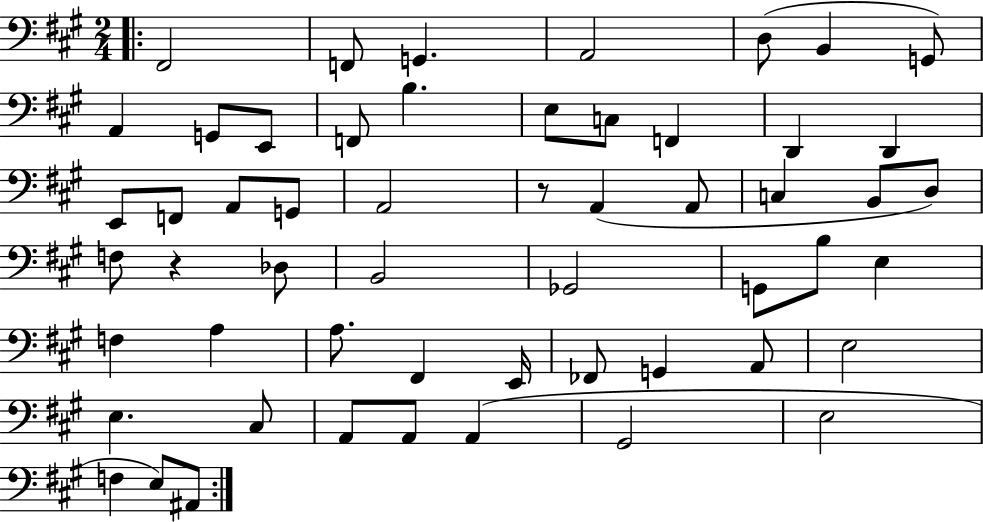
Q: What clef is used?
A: bass